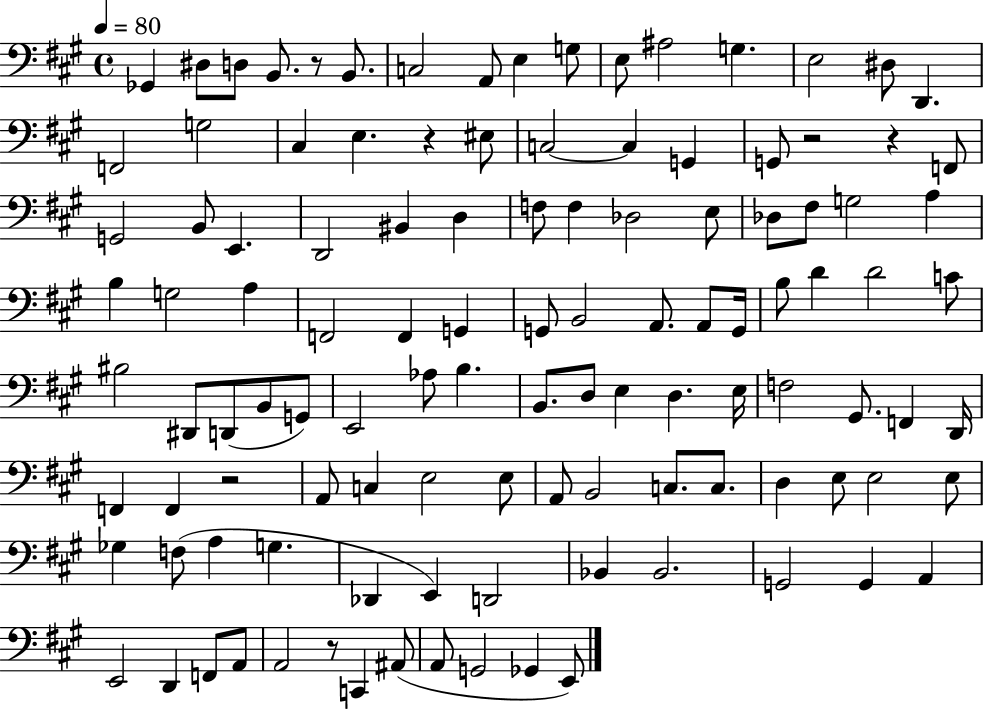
{
  \clef bass
  \time 4/4
  \defaultTimeSignature
  \key a \major
  \tempo 4 = 80
  ges,4 dis8 d8 b,8. r8 b,8. | c2 a,8 e4 g8 | e8 ais2 g4. | e2 dis8 d,4. | \break f,2 g2 | cis4 e4. r4 eis8 | c2~ c4 g,4 | g,8 r2 r4 f,8 | \break g,2 b,8 e,4. | d,2 bis,4 d4 | f8 f4 des2 e8 | des8 fis8 g2 a4 | \break b4 g2 a4 | f,2 f,4 g,4 | g,8 b,2 a,8. a,8 g,16 | b8 d'4 d'2 c'8 | \break bis2 dis,8 d,8( b,8 g,8) | e,2 aes8 b4. | b,8. d8 e4 d4. e16 | f2 gis,8. f,4 d,16 | \break f,4 f,4 r2 | a,8 c4 e2 e8 | a,8 b,2 c8. c8. | d4 e8 e2 e8 | \break ges4 f8( a4 g4. | des,4 e,4) d,2 | bes,4 bes,2. | g,2 g,4 a,4 | \break e,2 d,4 f,8 a,8 | a,2 r8 c,4 ais,8( | a,8 g,2 ges,4 e,8) | \bar "|."
}